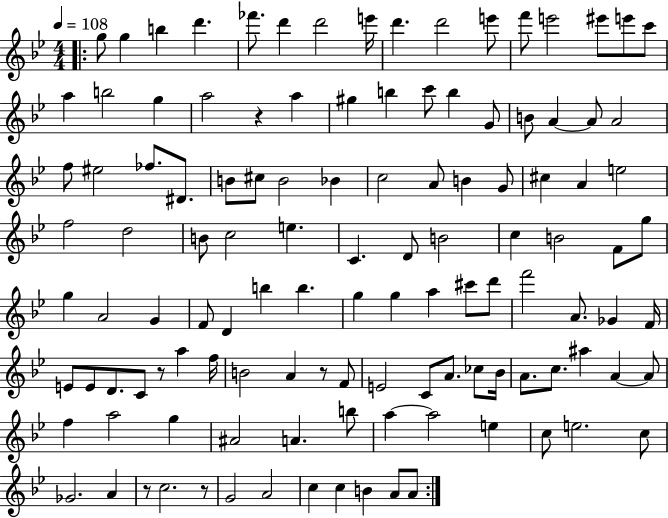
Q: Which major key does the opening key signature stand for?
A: Bb major